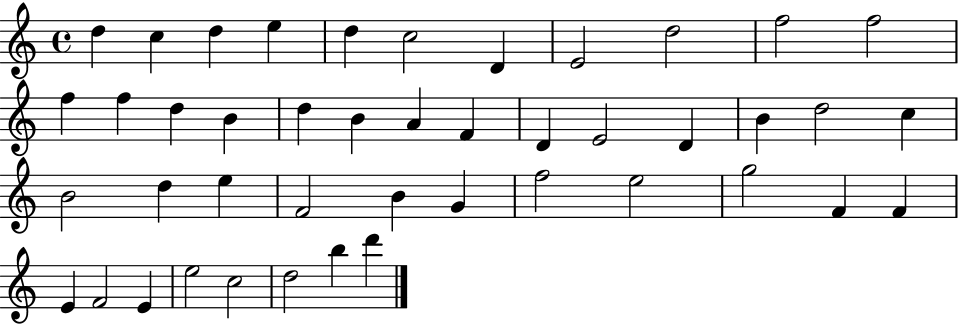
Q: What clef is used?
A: treble